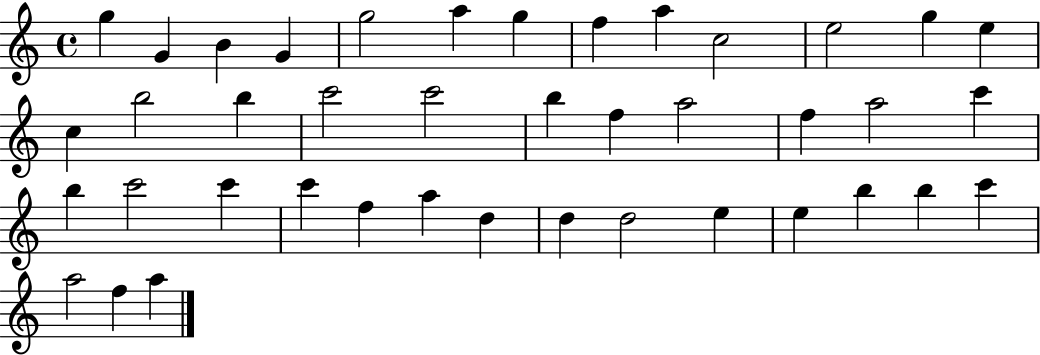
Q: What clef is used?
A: treble